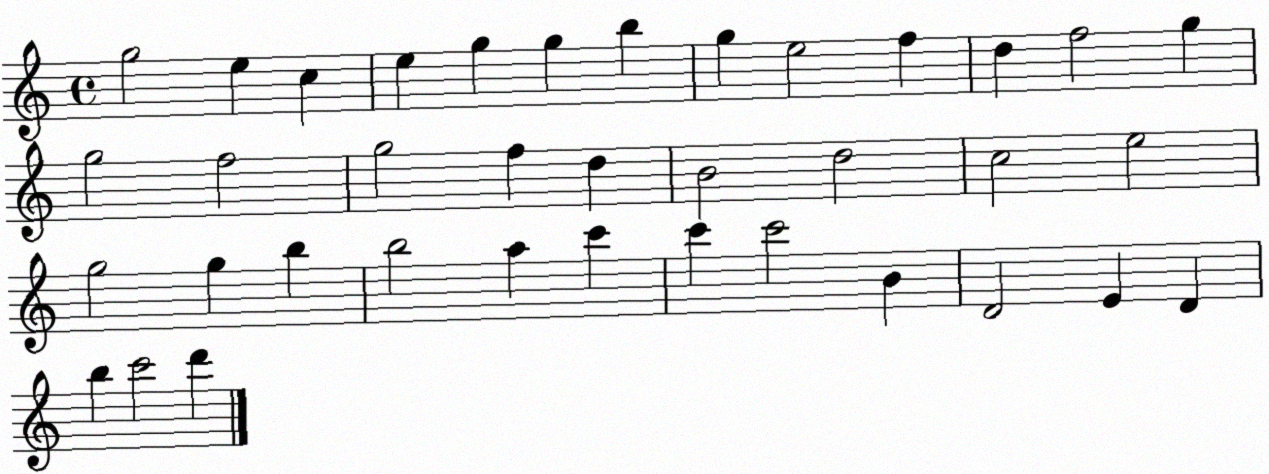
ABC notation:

X:1
T:
M:C
L:1/8
K:C
g4 e2 c2 | e2 g2 g2 b2 | g2 e4 f2 | d2 f4 g2 |
g4 f4 | g4 f2 d2 | B4 d4 | c4 e4 |
g4 g2 b2 | b4 a2 c'2 | c'2 c'4 B2 | D4 E2 D2 |
b2 c'4 d'2 |]